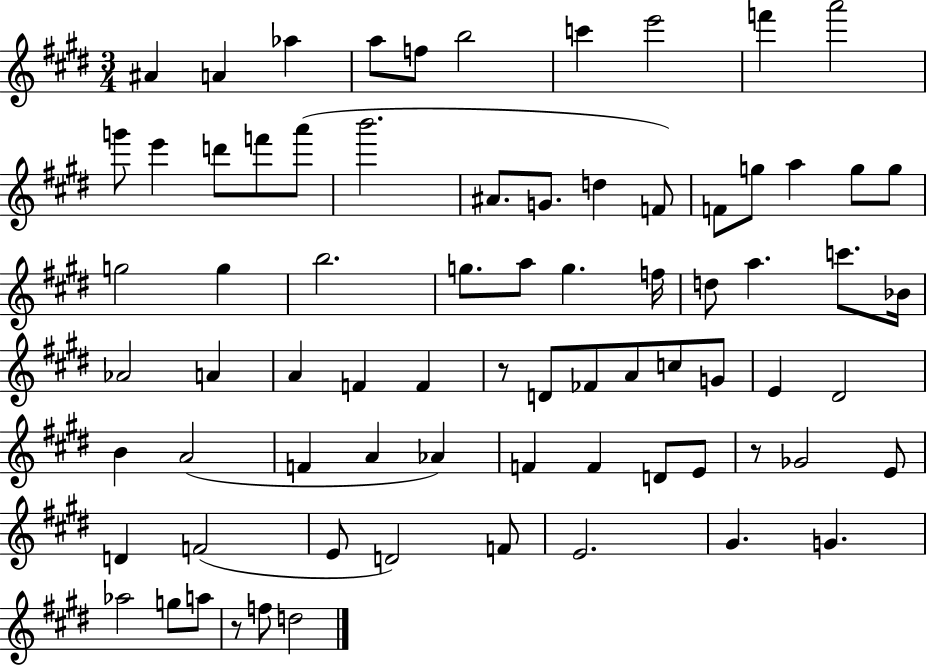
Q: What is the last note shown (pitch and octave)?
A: D5